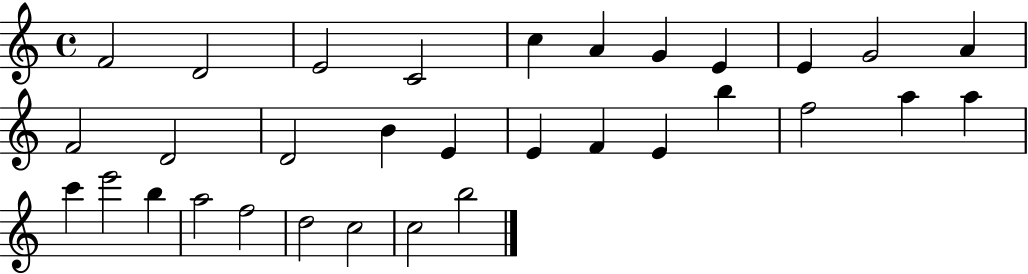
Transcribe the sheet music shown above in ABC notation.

X:1
T:
M:C
L:1/8
K:C
F4 D4 | E4 C4 | c2 A2 G2 E2 | E2 G4 A2 |
F4 D4 | D4 B2 E2 | E2 F2 E2 b2 | f4 a2 a2 |
c'2 e'4 b2 | a4 f4 | d4 c4 | c4 b4 |]